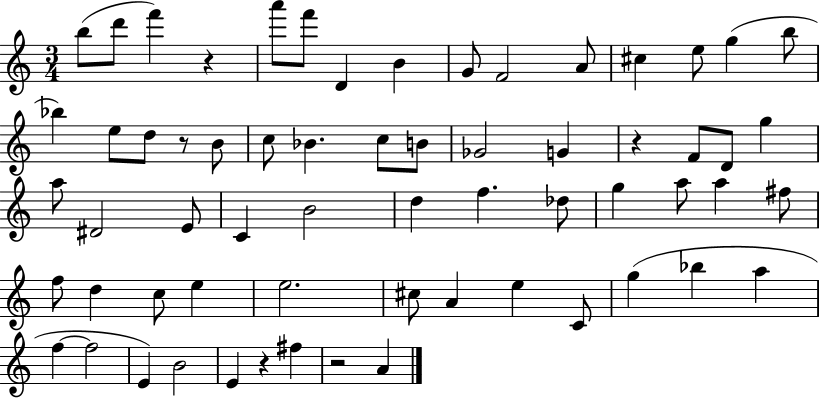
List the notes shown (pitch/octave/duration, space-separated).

B5/e D6/e F6/q R/q A6/e F6/e D4/q B4/q G4/e F4/h A4/e C#5/q E5/e G5/q B5/e Bb5/q E5/e D5/e R/e B4/e C5/e Bb4/q. C5/e B4/e Gb4/h G4/q R/q F4/e D4/e G5/q A5/e D#4/h E4/e C4/q B4/h D5/q F5/q. Db5/e G5/q A5/e A5/q F#5/e F5/e D5/q C5/e E5/q E5/h. C#5/e A4/q E5/q C4/e G5/q Bb5/q A5/q F5/q F5/h E4/q B4/h E4/q R/q F#5/q R/h A4/q